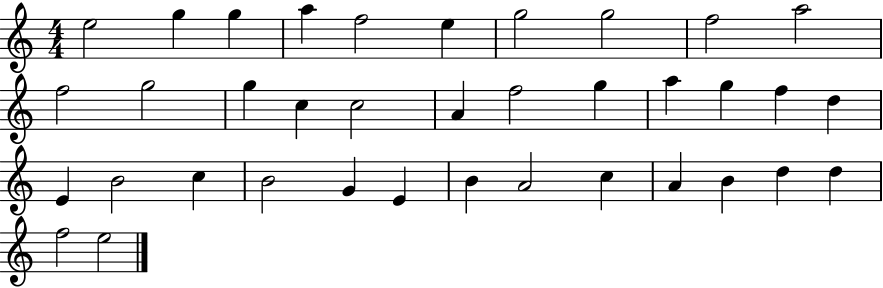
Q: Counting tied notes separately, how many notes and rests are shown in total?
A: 37